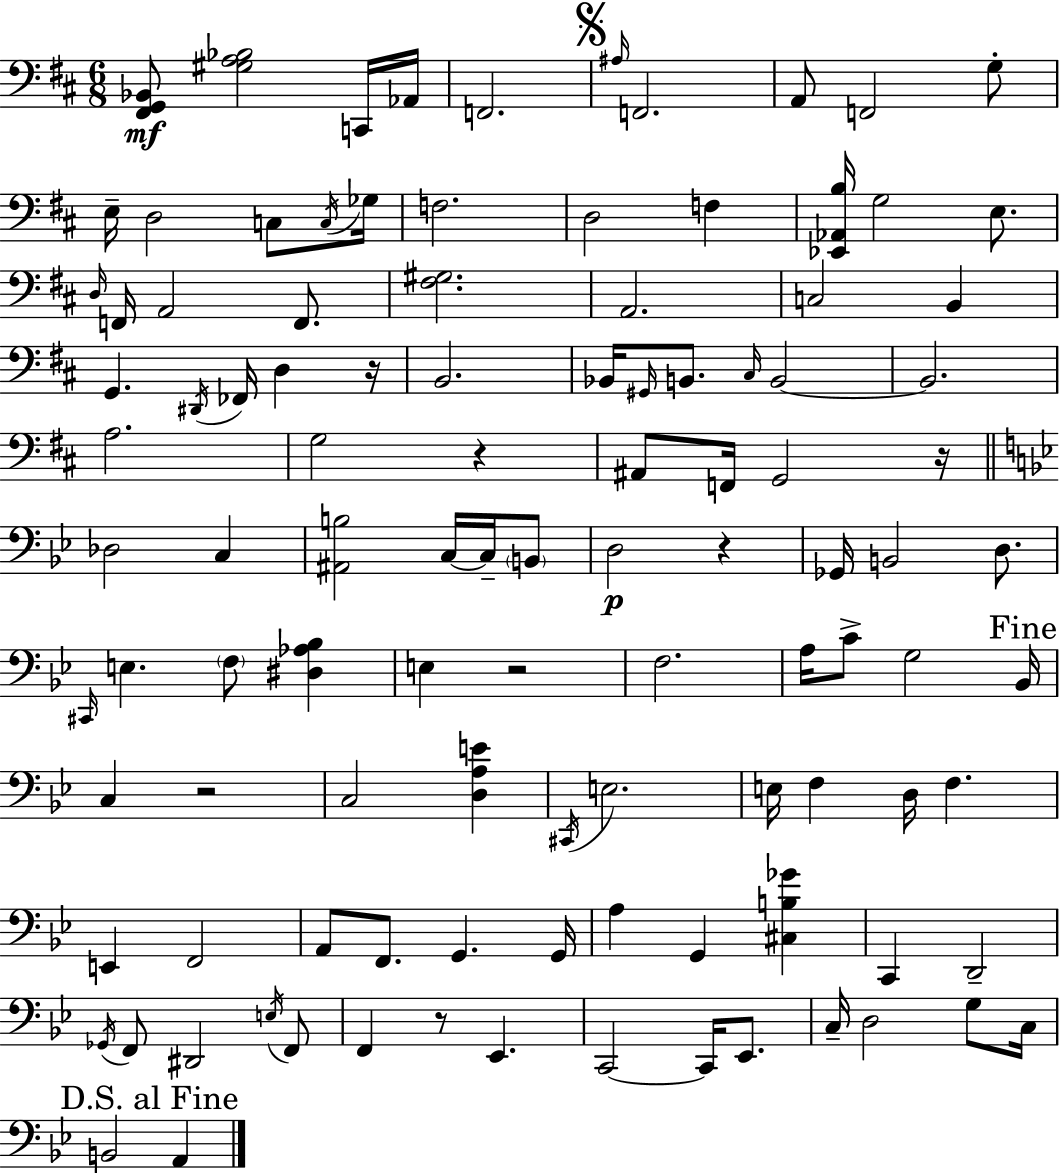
{
  \clef bass
  \numericTimeSignature
  \time 6/8
  \key d \major
  <fis, g, bes,>8\mf <gis a bes>2 c,16 aes,16 | f,2. | \mark \markup { \musicglyph "scripts.segno" } \grace { ais16 } f,2. | a,8 f,2 g8-. | \break e16-- d2 c8 \acciaccatura { c16 } ges16 | f2. | d2 f4 | <ees, aes, b>16 g2 e8. | \break \grace { d16 } f,16 a,2 f,8. | <fis gis>2. | a,2. | c2 b,4 | \break g,4. \acciaccatura { dis,16 } fes,16 d4 r16 | b,2. | bes,16 \grace { gis,16 } b,8. \grace { cis16 } b,2~ | b,2. | \break a2. | g2 r4 | ais,8 f,16 g,2 r16 | \bar "||" \break \key g \minor des2 c4 | <ais, b>2 c16~ c16-- \parenthesize b,8 | d2\p r4 | ges,16 b,2 d8. | \break \grace { cis,16 } e4. \parenthesize f8 <dis aes bes>4 | e4 r2 | f2. | a16 c'8-> g2 bes,16 | \break \once \override Score.RehearsalMark.break-visibility = #begin-of-line-invisible \once \override Score.RehearsalMark.self-alignment-X = #RIGHT \mark "Fine" c4 r2 | c2 <d a e'>4 | \acciaccatura { cis,16 } e2. | e16 f4 d16 f4. | \break e,4 f,2 | a,8 f,8. g,4. g,16 | a4 g,4 <cis b ges'>4 | c,4 d,2-- | \break \acciaccatura { ges,16 } f,8 dis,2 \acciaccatura { e16 } f,8 | f,4 r8 ees,4. | c,2~ c,16 ees,8. | c16-- d2 g8 c16 | \break b,2 a,4 | \once \override Score.RehearsalMark.break-visibility = #begin-of-line-invisible \once \override Score.RehearsalMark.self-alignment-X = #RIGHT \mark "D.S. al Fine" \bar "|."
}